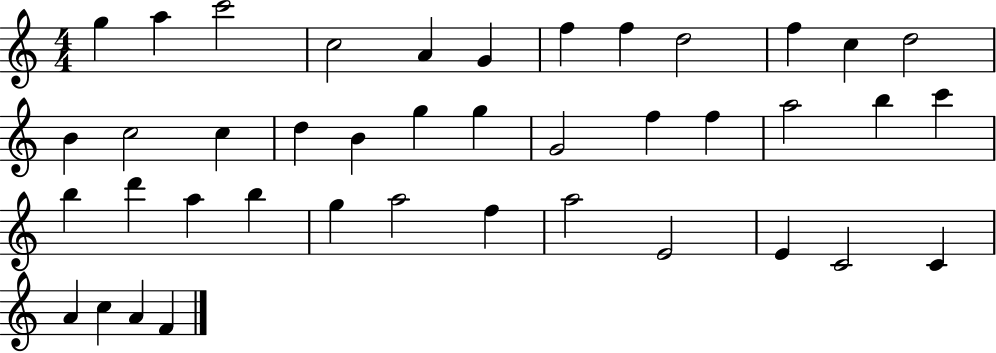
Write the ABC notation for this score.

X:1
T:
M:4/4
L:1/8
K:C
g2 a2 c'4 | c4 A2 G2 | f2 f2 d4 | f2 c2 d4 |
B2 c4 c2 | d2 B2 g2 g2 | G4 f2 f2 | a4 b2 c'2 |
b2 d'2 a2 b2 | g2 a4 f2 | a4 E4 | E2 C4 C2 |
A2 c2 A2 F2 |]